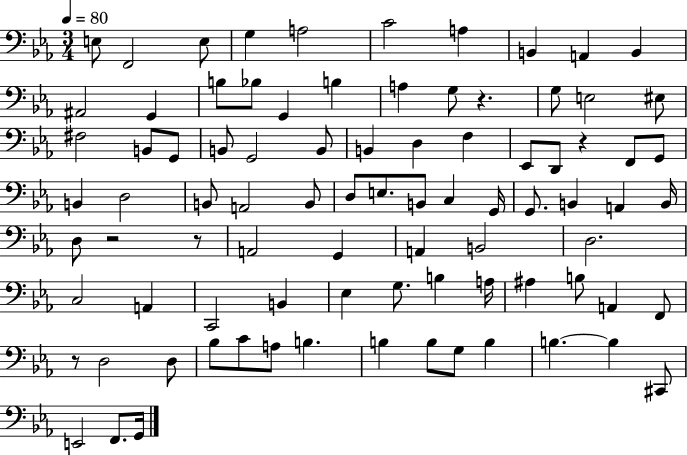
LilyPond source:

{
  \clef bass
  \numericTimeSignature
  \time 3/4
  \key ees \major
  \tempo 4 = 80
  e8 f,2 e8 | g4 a2 | c'2 a4 | b,4 a,4 b,4 | \break ais,2 g,4 | b8 bes8 g,4 b4 | a4 g8 r4. | g8 e2 eis8 | \break fis2 b,8 g,8 | b,8 g,2 b,8 | b,4 d4 f4 | ees,8 d,8 r4 f,8 g,8 | \break b,4 d2 | b,8 a,2 b,8 | d8 e8. b,8 c4 g,16 | g,8. b,4 a,4 b,16 | \break d8 r2 r8 | a,2 g,4 | a,4 b,2 | d2. | \break c2 a,4 | c,2 b,4 | ees4 g8. b4 a16 | ais4 b8 a,4 f,8 | \break r8 d2 d8 | bes8 c'8 a8 b4. | b4 b8 g8 b4 | b4.~ b4 cis,8 | \break e,2 f,8. g,16 | \bar "|."
}